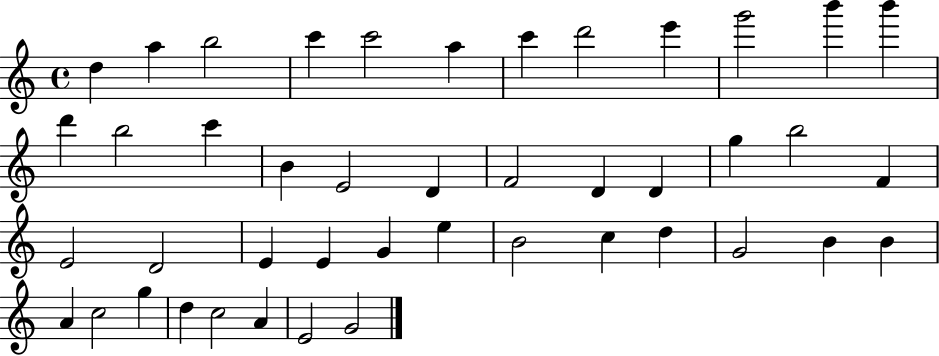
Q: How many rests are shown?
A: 0